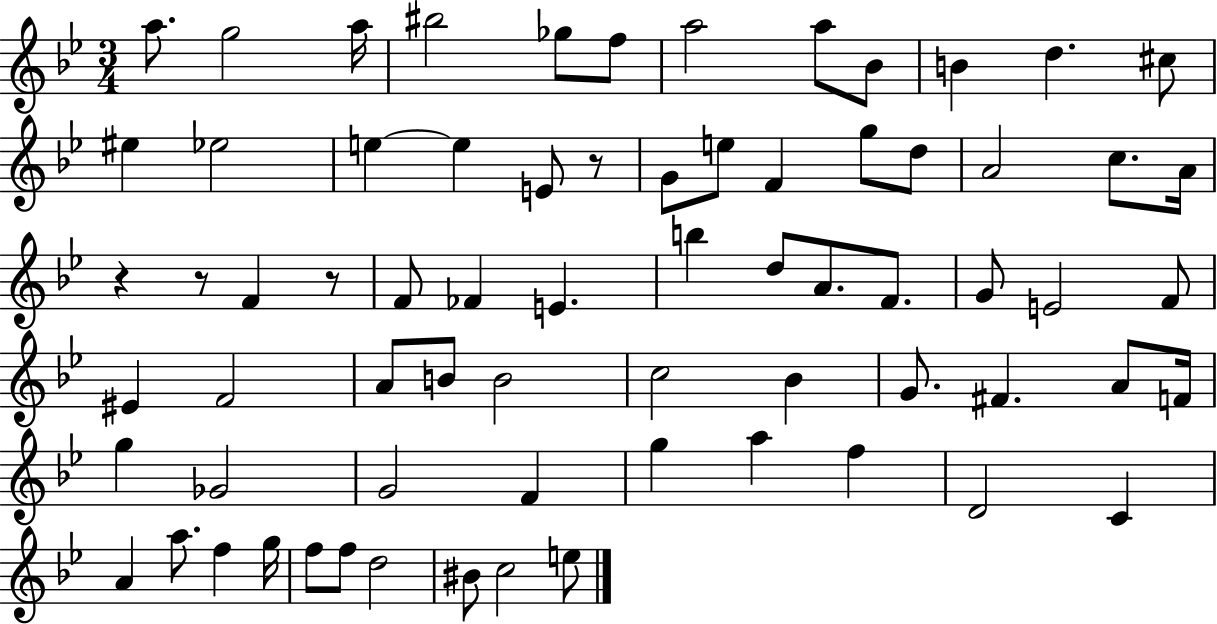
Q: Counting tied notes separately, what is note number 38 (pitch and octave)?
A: F4